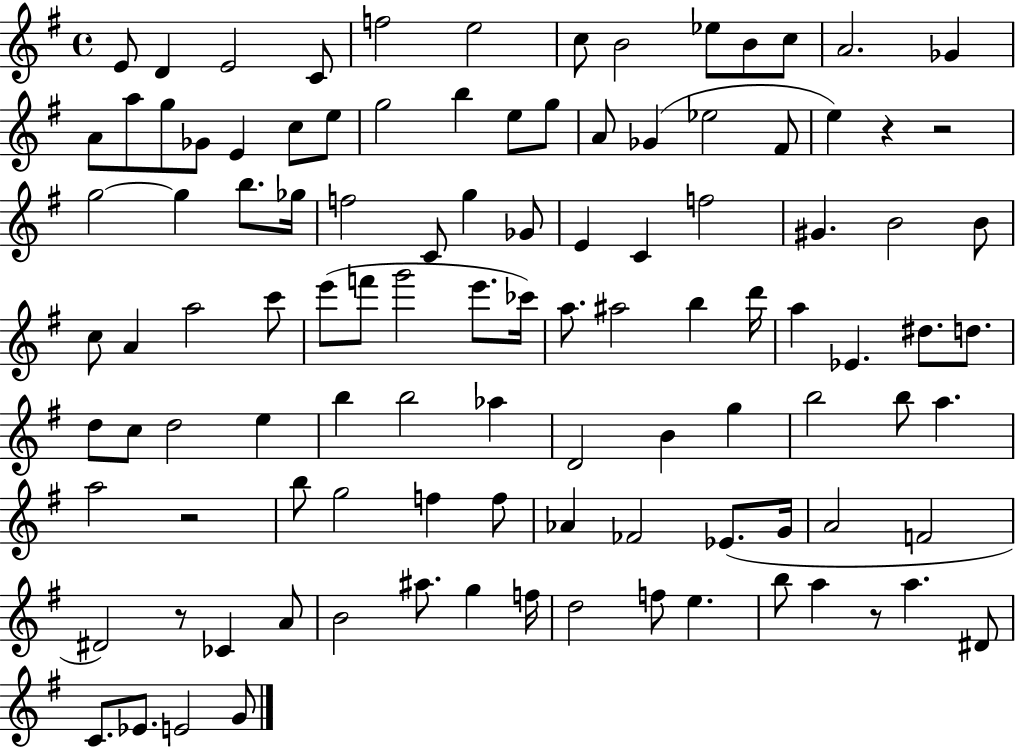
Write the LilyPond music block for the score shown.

{
  \clef treble
  \time 4/4
  \defaultTimeSignature
  \key g \major
  e'8 d'4 e'2 c'8 | f''2 e''2 | c''8 b'2 ees''8 b'8 c''8 | a'2. ges'4 | \break a'8 a''8 g''8 ges'8 e'4 c''8 e''8 | g''2 b''4 e''8 g''8 | a'8 ges'4( ees''2 fis'8 | e''4) r4 r2 | \break g''2~ g''4 b''8. ges''16 | f''2 c'8 g''4 ges'8 | e'4 c'4 f''2 | gis'4. b'2 b'8 | \break c''8 a'4 a''2 c'''8 | e'''8( f'''8 g'''2 e'''8. ces'''16) | a''8. ais''2 b''4 d'''16 | a''4 ees'4. dis''8. d''8. | \break d''8 c''8 d''2 e''4 | b''4 b''2 aes''4 | d'2 b'4 g''4 | b''2 b''8 a''4. | \break a''2 r2 | b''8 g''2 f''4 f''8 | aes'4 fes'2 ees'8.( g'16 | a'2 f'2 | \break dis'2) r8 ces'4 a'8 | b'2 ais''8. g''4 f''16 | d''2 f''8 e''4. | b''8 a''4 r8 a''4. dis'8 | \break c'8. ees'8. e'2 g'8 | \bar "|."
}